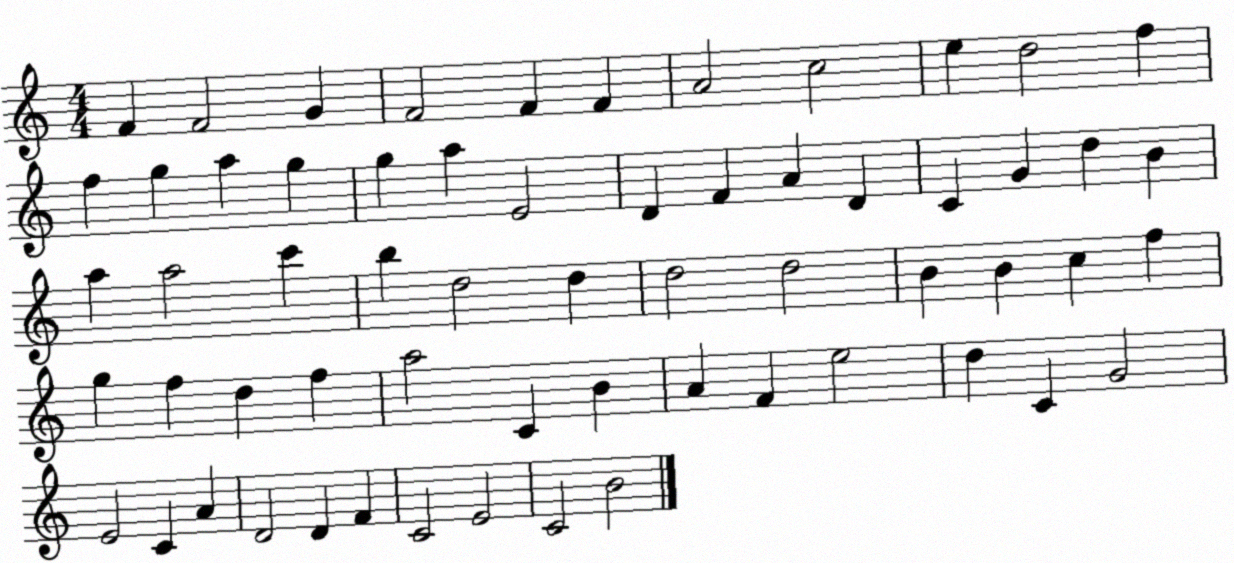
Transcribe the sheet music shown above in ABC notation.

X:1
T:
M:4/4
L:1/8
K:C
F2 F4 G2 | F4 F2 F2 | A4 c4 | e2 d4 f2 |
f2 g2 a2 g2 | g2 a2 E4 | D2 F2 A2 D2 | C2 G2 d2 B2 |
a2 a4 c'2 | b2 d4 d2 | d4 d4 | B2 B2 c2 f2 |
g2 f2 d2 f2 | a4 C2 B2 | A2 F2 e4 | d2 C2 G4 |
E4 C2 A2 | D4 D2 F2 | C4 E4 | C4 B4 |]